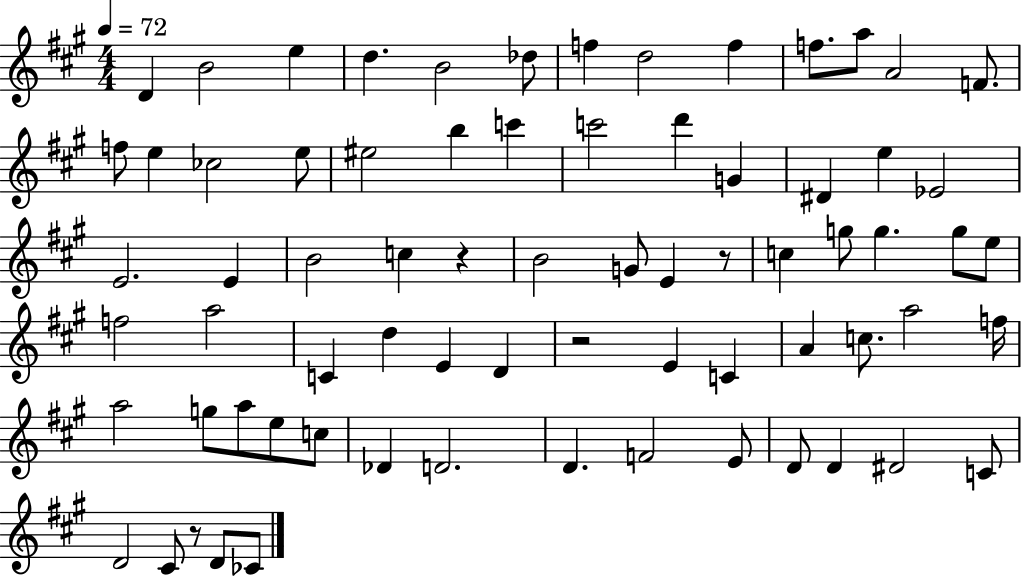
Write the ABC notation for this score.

X:1
T:
M:4/4
L:1/8
Q:1/4=72
K:A
D2 B4 e2 | d3 B4 _d | =f2 d4 =f2 | =f3/2 a A4 =F3/2 |
=f e2 _c4 e | ^e4 b2 =c'2 | =c'4 d'2 =G2 | ^D2 e2 _E4 |
E6 E2 | B4 =c2 z2 | B4 =G E2 z | =c2 =g =g3 =g e |
=f4 a4 | =C2 d2 E2 D2 | z4 E2 =C2 | A2 =c3/2 a4 =f/2 |
a4 =g a e =c | _D2 =D6 | D3 =F4 E | D D2 ^D4 =C |
D4 C z D _C |]